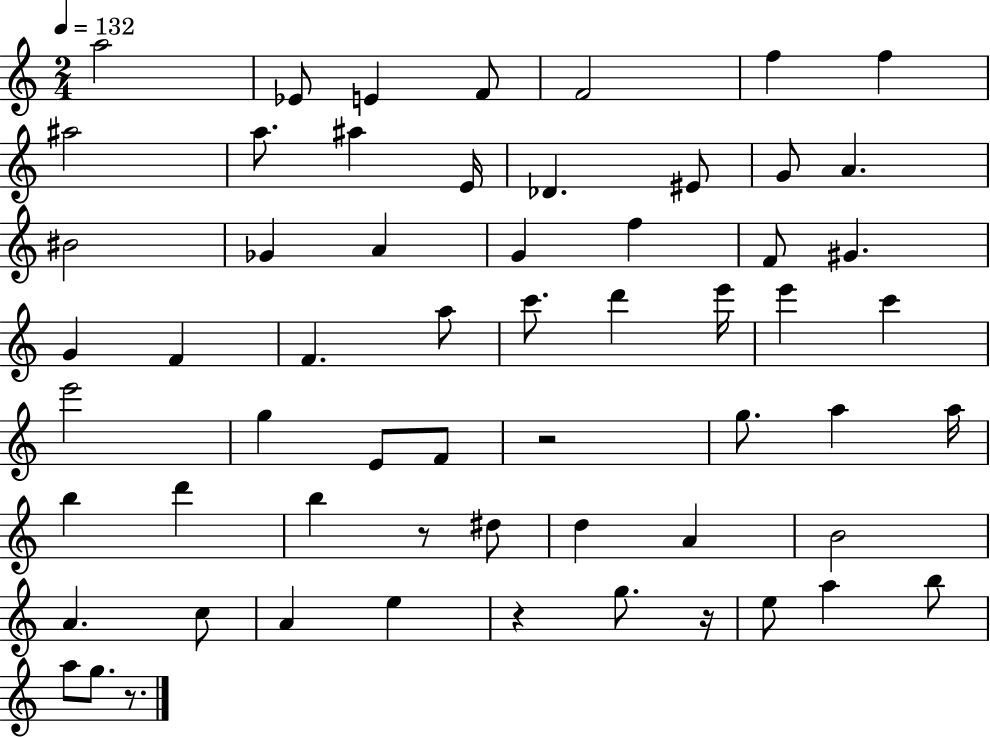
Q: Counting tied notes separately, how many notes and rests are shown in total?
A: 60